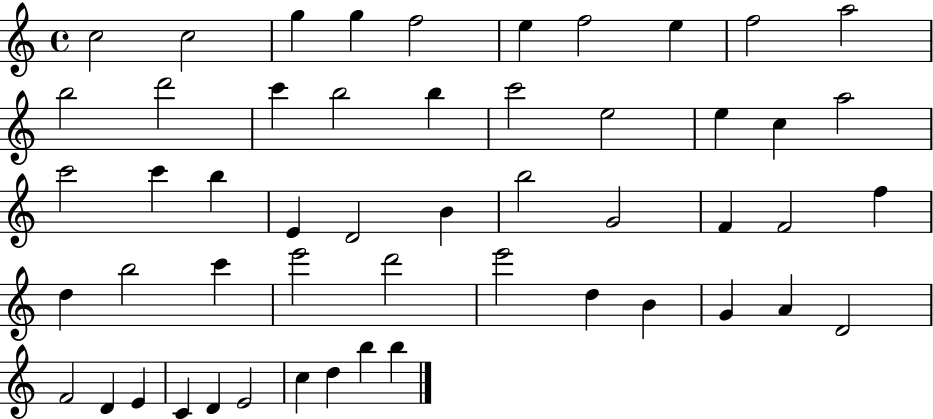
C5/h C5/h G5/q G5/q F5/h E5/q F5/h E5/q F5/h A5/h B5/h D6/h C6/q B5/h B5/q C6/h E5/h E5/q C5/q A5/h C6/h C6/q B5/q E4/q D4/h B4/q B5/h G4/h F4/q F4/h F5/q D5/q B5/h C6/q E6/h D6/h E6/h D5/q B4/q G4/q A4/q D4/h F4/h D4/q E4/q C4/q D4/q E4/h C5/q D5/q B5/q B5/q